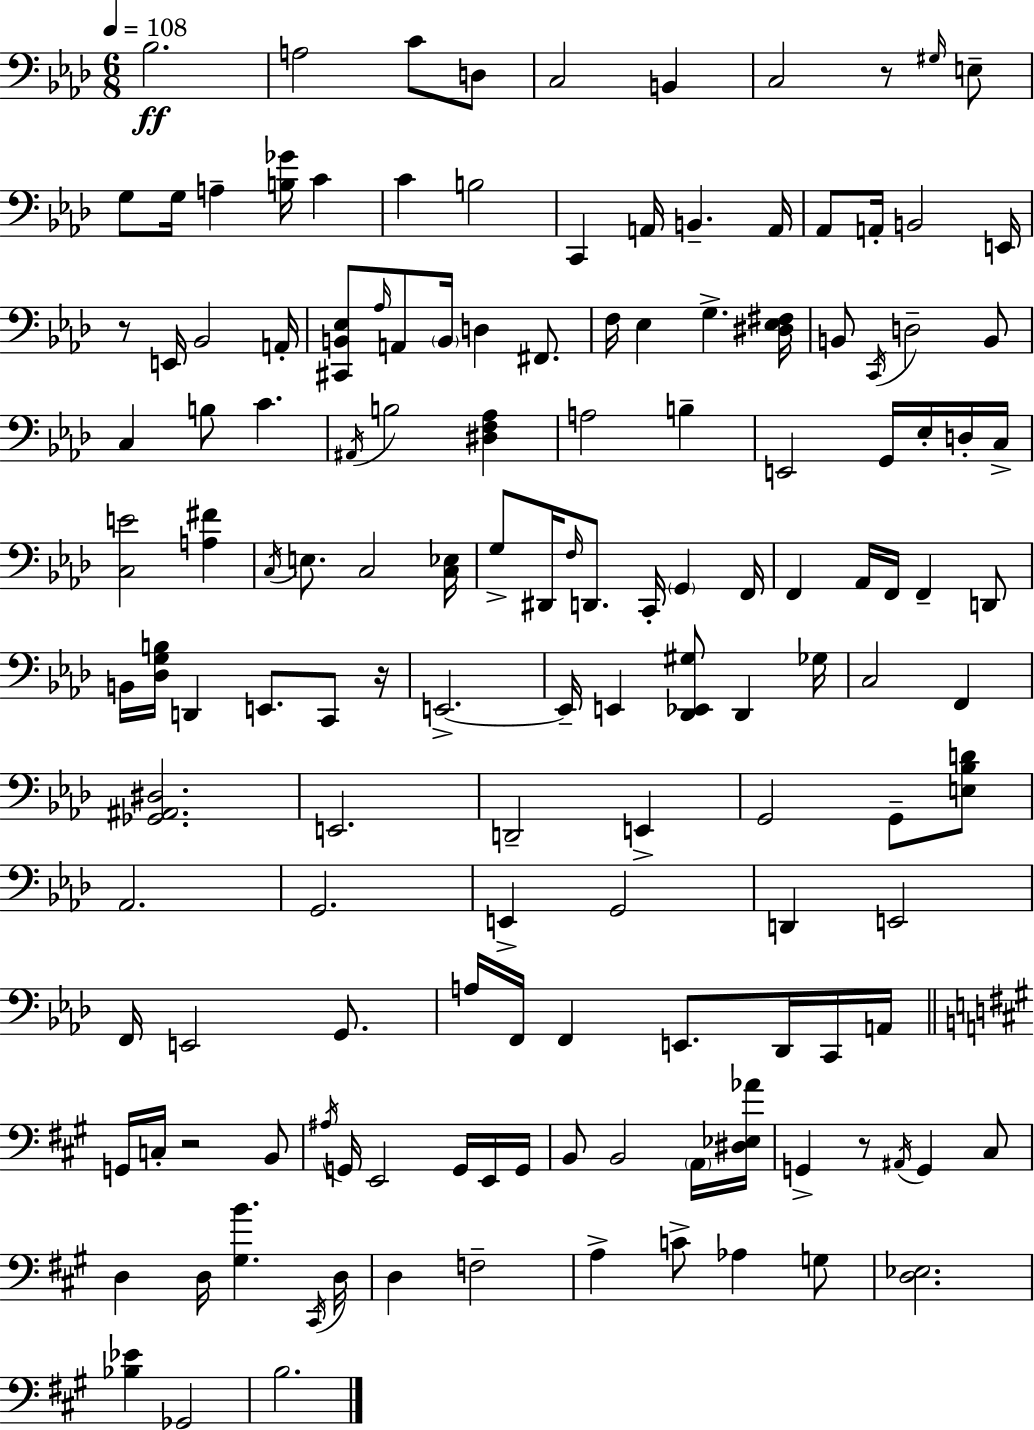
Bb3/h. A3/h C4/e D3/e C3/h B2/q C3/h R/e {G#3/s} E3/e G3/e G3/s A3/q [B3,Gb4]/s C4/q C4/q B3/h C2/q A2/s B2/q. A2/s Ab2/e A2/s B2/h E2/s R/e E2/s Bb2/h A2/s [C#2,B2,Eb3]/e {Ab3/s} A2/e B2/s D3/q F#2/e. F3/s Eb3/q G3/q. [D#3,Eb3,F#3]/s B2/e {C2/s} D3/h B2/e C3/q B3/e C4/q. {A#2/s} B3/h [D#3,F3,Ab3]/q A3/h B3/q E2/h G2/s Eb3/s D3/s C3/s [C3,E4]/h [A3,F#4]/q {C3/s} E3/e. C3/h [C3,Eb3]/s G3/e D#2/s {F3/s} D2/e. C2/s G2/q F2/s F2/q Ab2/s F2/s F2/q D2/e B2/s [Db3,G3,B3]/s D2/q E2/e. C2/e R/s E2/h. E2/s E2/q [Db2,Eb2,G#3]/e Db2/q Gb3/s C3/h F2/q [Gb2,A#2,D#3]/h. E2/h. D2/h E2/q G2/h G2/e [E3,Bb3,D4]/e Ab2/h. G2/h. E2/q G2/h D2/q E2/h F2/s E2/h G2/e. A3/s F2/s F2/q E2/e. Db2/s C2/s A2/s G2/s C3/s R/h B2/e {A#3/s} G2/s E2/h G2/s E2/s G2/s B2/e B2/h A2/s [D#3,Eb3,Ab4]/s G2/q R/e {A#2/s} G2/q C#3/e D3/q D3/s [G#3,B4]/q. {C#2/s} D3/s D3/q F3/h A3/q C4/e Ab3/q G3/e [D3,Eb3]/h. [Bb3,Eb4]/q Gb2/h B3/h.